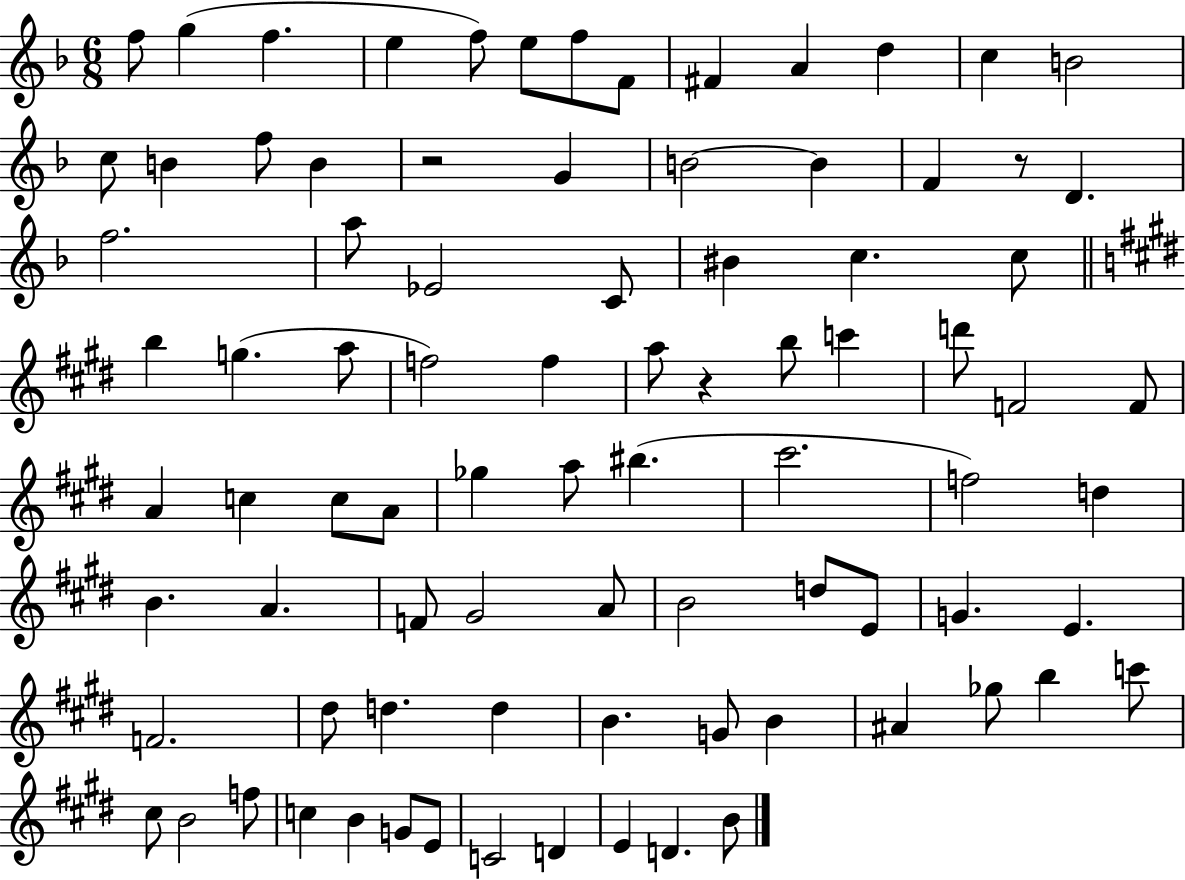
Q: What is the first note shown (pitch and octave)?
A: F5